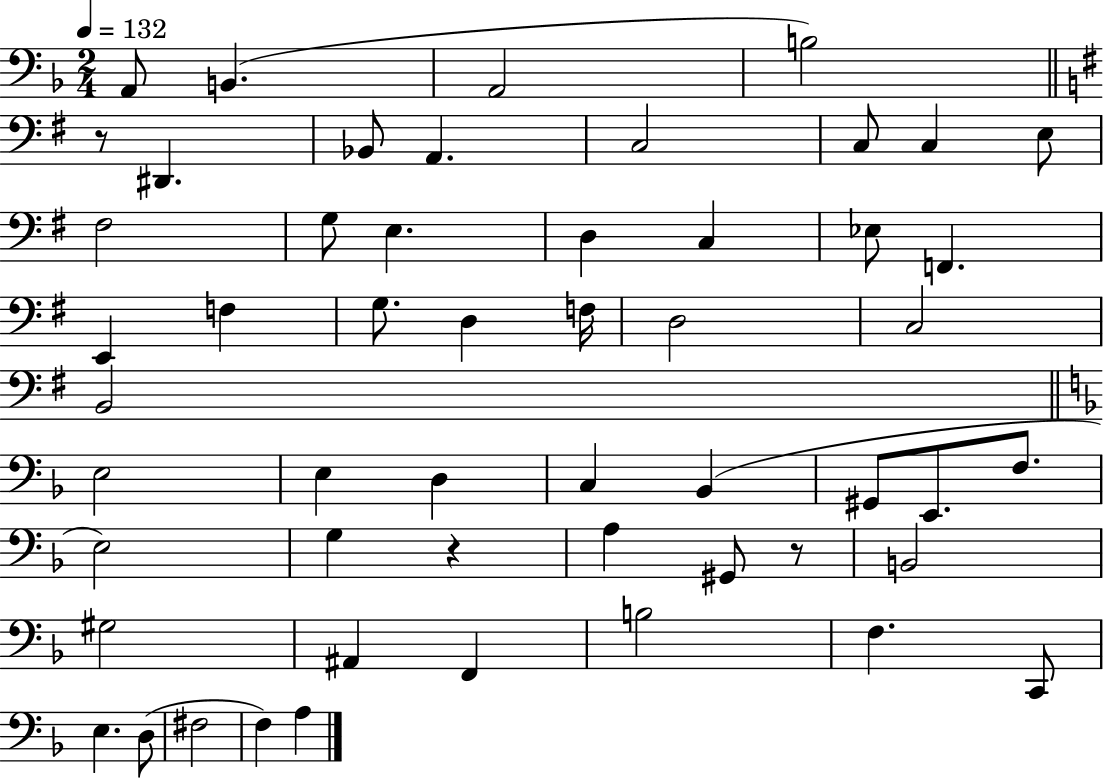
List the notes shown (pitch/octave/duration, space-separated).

A2/e B2/q. A2/h B3/h R/e D#2/q. Bb2/e A2/q. C3/h C3/e C3/q E3/e F#3/h G3/e E3/q. D3/q C3/q Eb3/e F2/q. E2/q F3/q G3/e. D3/q F3/s D3/h C3/h B2/h E3/h E3/q D3/q C3/q Bb2/q G#2/e E2/e. F3/e. E3/h G3/q R/q A3/q G#2/e R/e B2/h G#3/h A#2/q F2/q B3/h F3/q. C2/e E3/q. D3/e F#3/h F3/q A3/q